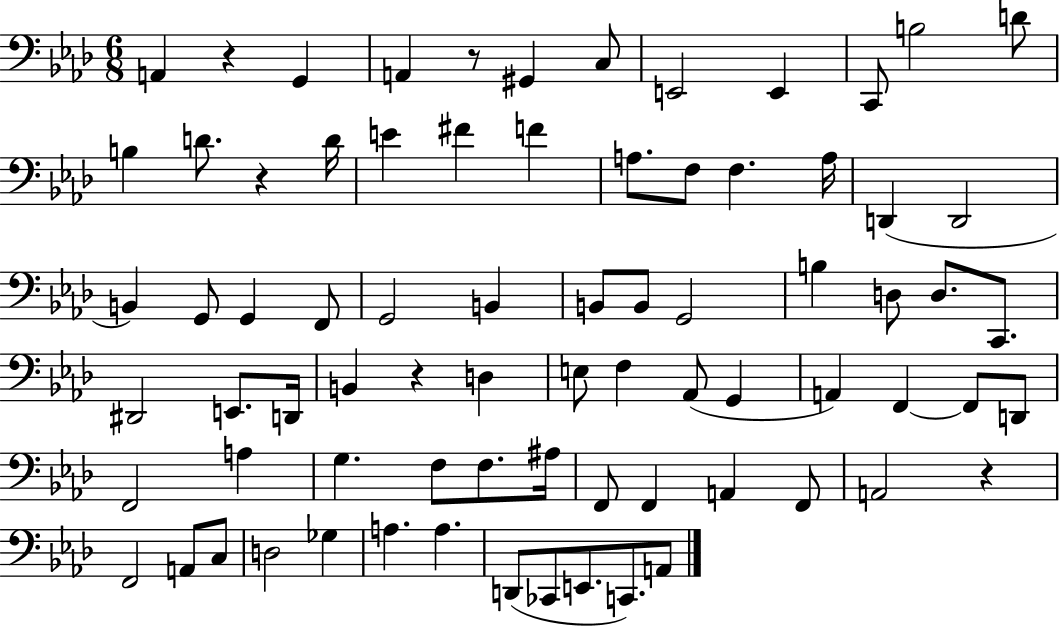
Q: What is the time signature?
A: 6/8